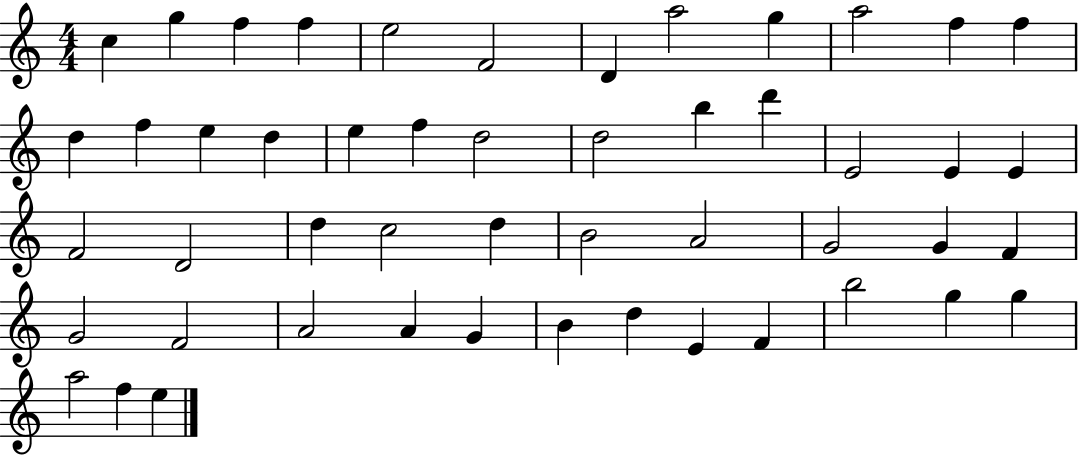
{
  \clef treble
  \numericTimeSignature
  \time 4/4
  \key c \major
  c''4 g''4 f''4 f''4 | e''2 f'2 | d'4 a''2 g''4 | a''2 f''4 f''4 | \break d''4 f''4 e''4 d''4 | e''4 f''4 d''2 | d''2 b''4 d'''4 | e'2 e'4 e'4 | \break f'2 d'2 | d''4 c''2 d''4 | b'2 a'2 | g'2 g'4 f'4 | \break g'2 f'2 | a'2 a'4 g'4 | b'4 d''4 e'4 f'4 | b''2 g''4 g''4 | \break a''2 f''4 e''4 | \bar "|."
}